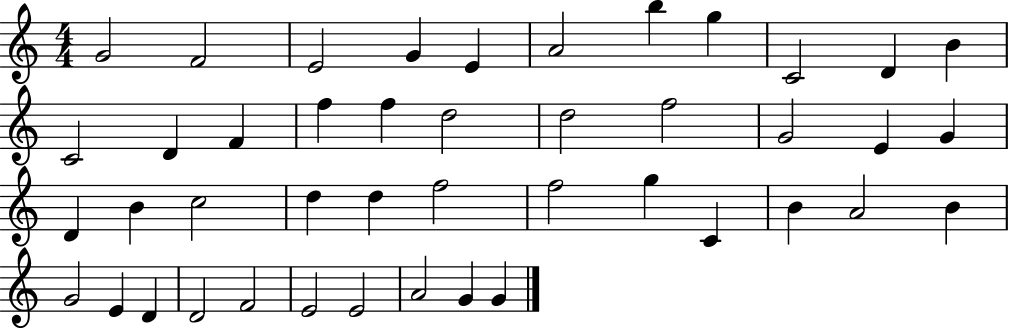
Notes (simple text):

G4/h F4/h E4/h G4/q E4/q A4/h B5/q G5/q C4/h D4/q B4/q C4/h D4/q F4/q F5/q F5/q D5/h D5/h F5/h G4/h E4/q G4/q D4/q B4/q C5/h D5/q D5/q F5/h F5/h G5/q C4/q B4/q A4/h B4/q G4/h E4/q D4/q D4/h F4/h E4/h E4/h A4/h G4/q G4/q